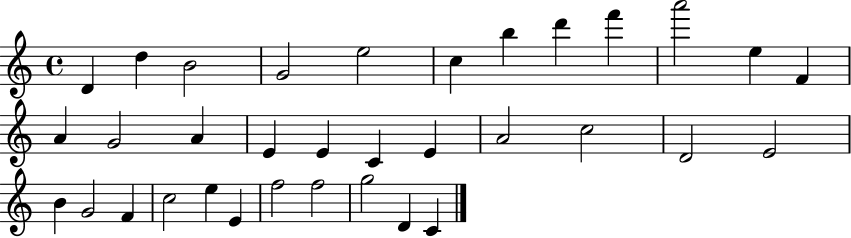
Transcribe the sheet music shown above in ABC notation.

X:1
T:
M:C
L:1/8
K:C
D2 d2 B4 | G4 e4 | c2 b2 d'2 f'2 | a'4 e2 F2 |
A2 G4 A2 | E2 E2 C2 E2 | A4 c4 | D4 E4 |
B2 G4 F2 | c4 e2 E2 | f4 f4 | g4 D2 C2 |]